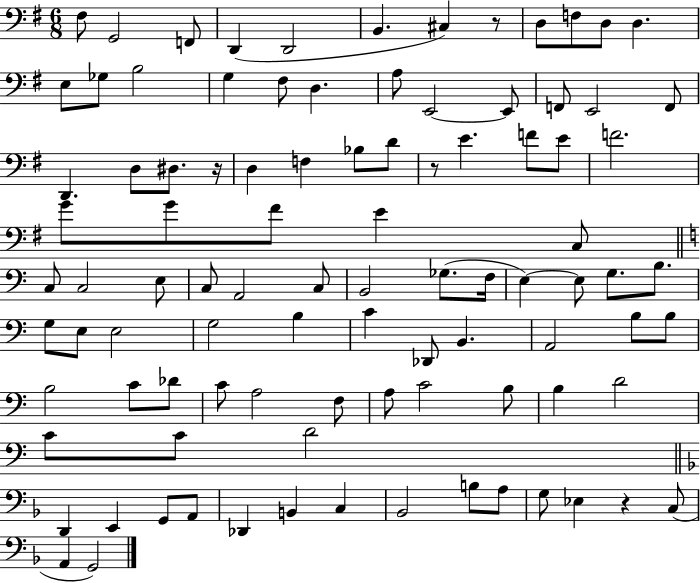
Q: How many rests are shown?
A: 4